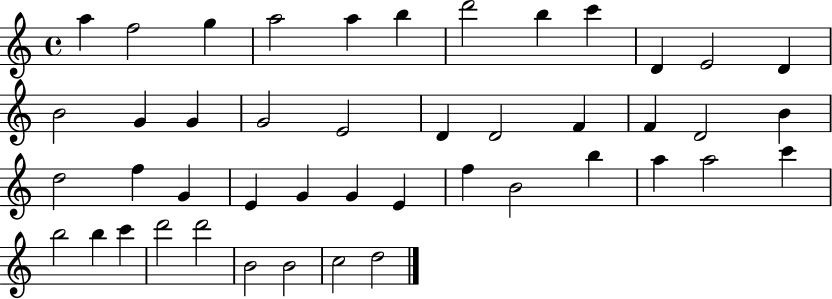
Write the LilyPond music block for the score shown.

{
  \clef treble
  \time 4/4
  \defaultTimeSignature
  \key c \major
  a''4 f''2 g''4 | a''2 a''4 b''4 | d'''2 b''4 c'''4 | d'4 e'2 d'4 | \break b'2 g'4 g'4 | g'2 e'2 | d'4 d'2 f'4 | f'4 d'2 b'4 | \break d''2 f''4 g'4 | e'4 g'4 g'4 e'4 | f''4 b'2 b''4 | a''4 a''2 c'''4 | \break b''2 b''4 c'''4 | d'''2 d'''2 | b'2 b'2 | c''2 d''2 | \break \bar "|."
}